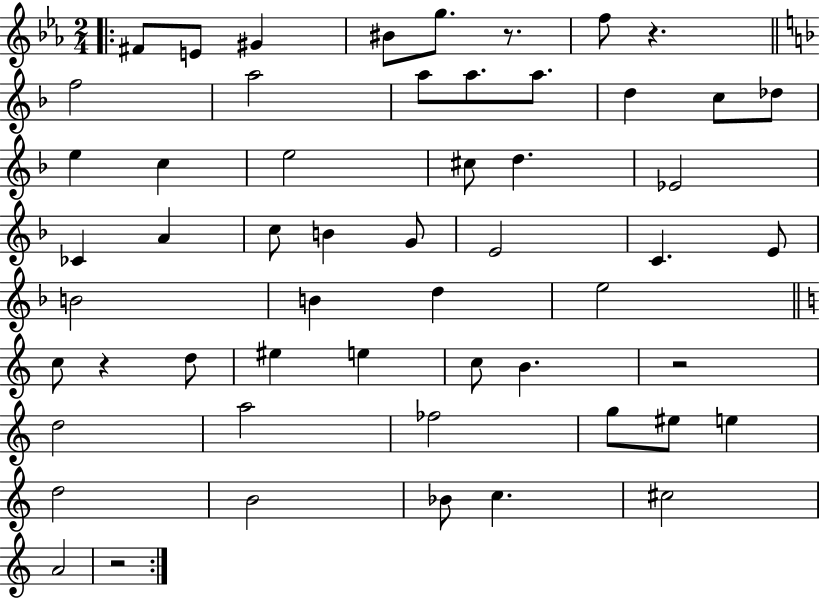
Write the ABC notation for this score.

X:1
T:
M:2/4
L:1/8
K:Eb
|: ^F =E ^G2 | ^B g3/2 z3/2 | f z3 ||
K:Dm
f4 | a4 | a a3/2 a3/2 | d2 c _d |
e2 c2 | e4 | ^c d3 | _E4 |
_C2 A2 | c =B2 G | E4 | C3 E |
=B4 | =B2 d2 | e4 ||
K:C
c z2 d | ^e2 =e2 | c B3 | z4 |
d4 | a4 | _f4 | g ^e =e2 |
d4 | B4 | _B c3 | ^c4 |
A4 | z4 :|